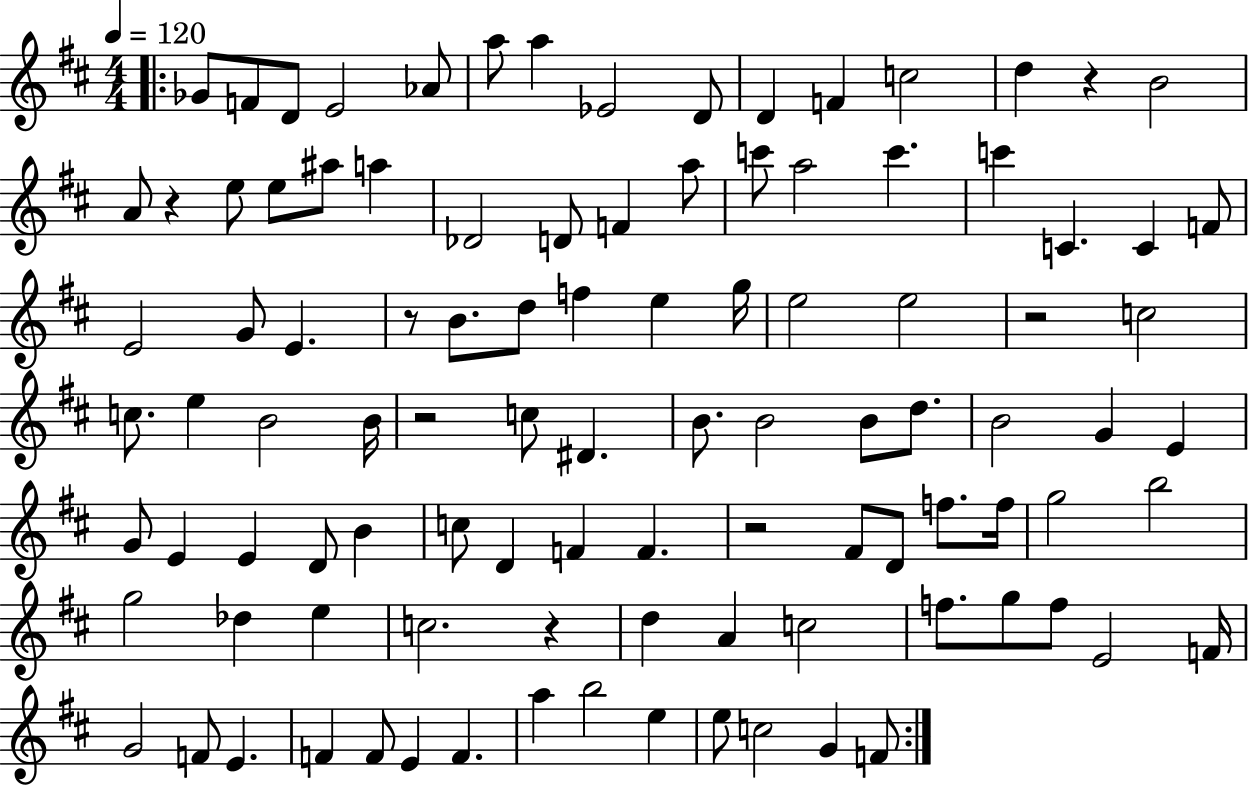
X:1
T:
M:4/4
L:1/8
Q:1/4=120
K:D
|: _G =F D E4 _A | a a2 _E4 D | D2 =F2 =c4 | d2 z2 B4 |
A z2 e e ^a =a2 | _D4 =D =F2 a | =c' a4 =c'3 | =c'2 =C3 =C2 =F |
E4 G E3 | z B3/2 d =f2 e2 g/2 | e4 e4 | z4 =c4 |
=c3/2 e2 B4 B/2 | z4 =c ^D3 | B3/2 B4 B d3/2 | B4 G2 E2 |
G E2 E2 D B2 | =c D2 =F2 =F3 | z4 F D =f3/2 =f/2 | g4 b4 |
g4 _d2 e2 | =c6 z2 | d2 A2 =c4 | =f3/2 g =f E4 =F/2 |
G4 =F E3 | =F2 =F E2 =F3 | a2 b4 e2 | e =c4 G2 =F :|